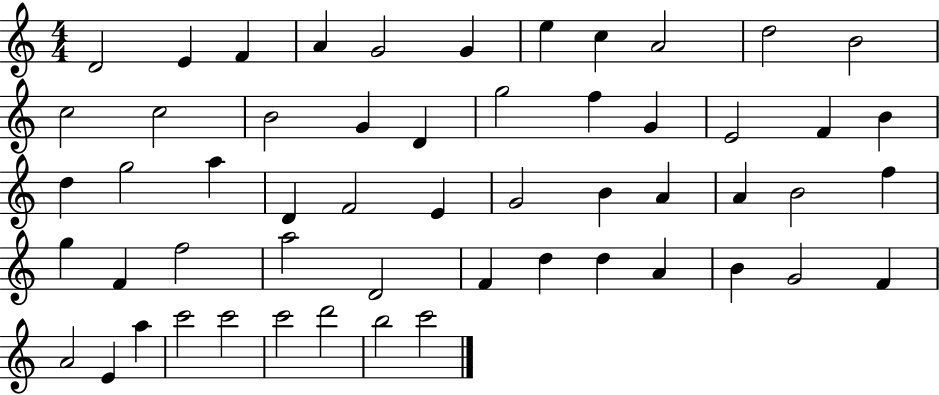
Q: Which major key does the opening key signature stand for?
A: C major